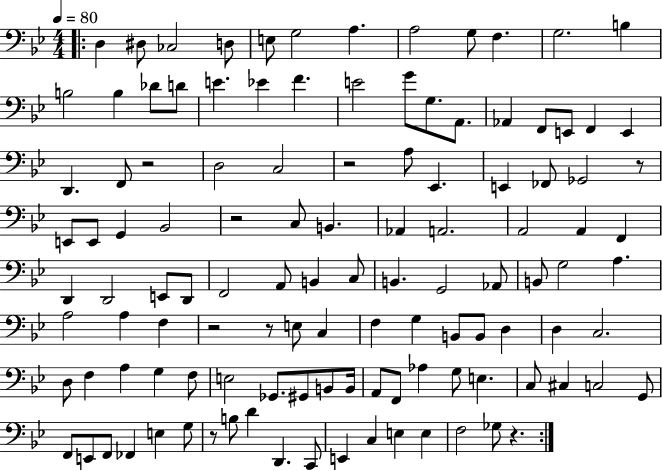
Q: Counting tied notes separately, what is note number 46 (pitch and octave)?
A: A2